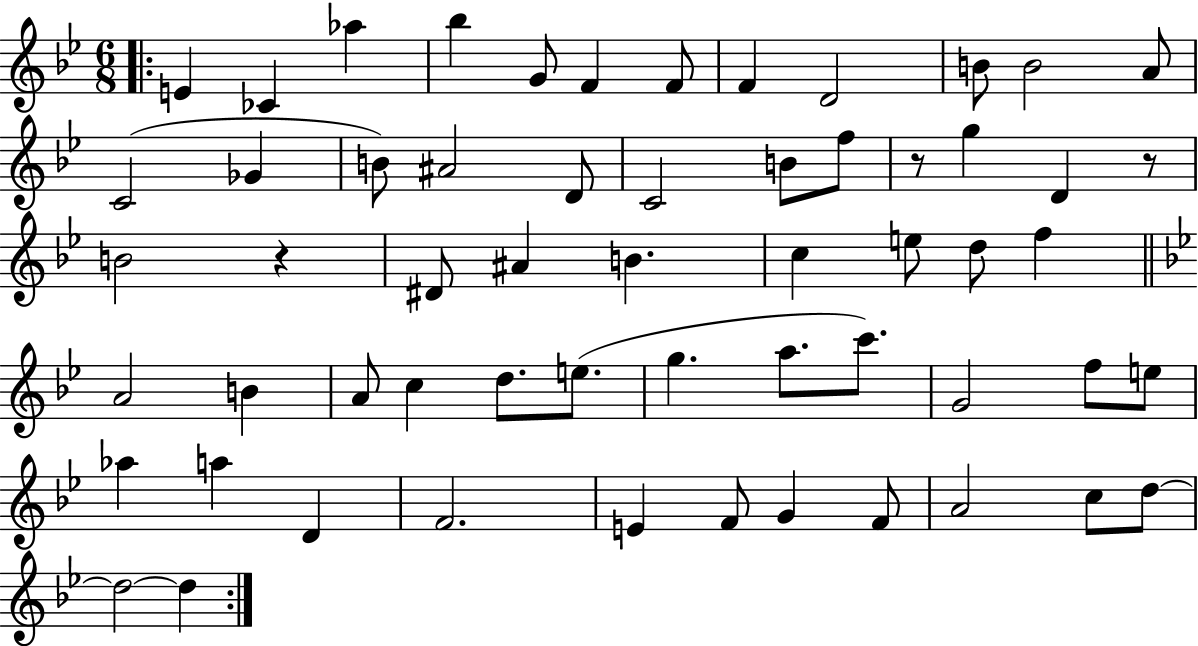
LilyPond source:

{
  \clef treble
  \numericTimeSignature
  \time 6/8
  \key bes \major
  \repeat volta 2 { \bar ".|:" e'4 ces'4 aes''4 | bes''4 g'8 f'4 f'8 | f'4 d'2 | b'8 b'2 a'8 | \break c'2( ges'4 | b'8) ais'2 d'8 | c'2 b'8 f''8 | r8 g''4 d'4 r8 | \break b'2 r4 | dis'8 ais'4 b'4. | c''4 e''8 d''8 f''4 | \bar "||" \break \key bes \major a'2 b'4 | a'8 c''4 d''8. e''8.( | g''4. a''8. c'''8.) | g'2 f''8 e''8 | \break aes''4 a''4 d'4 | f'2. | e'4 f'8 g'4 f'8 | a'2 c''8 d''8~ | \break d''2~ d''4 | }
}